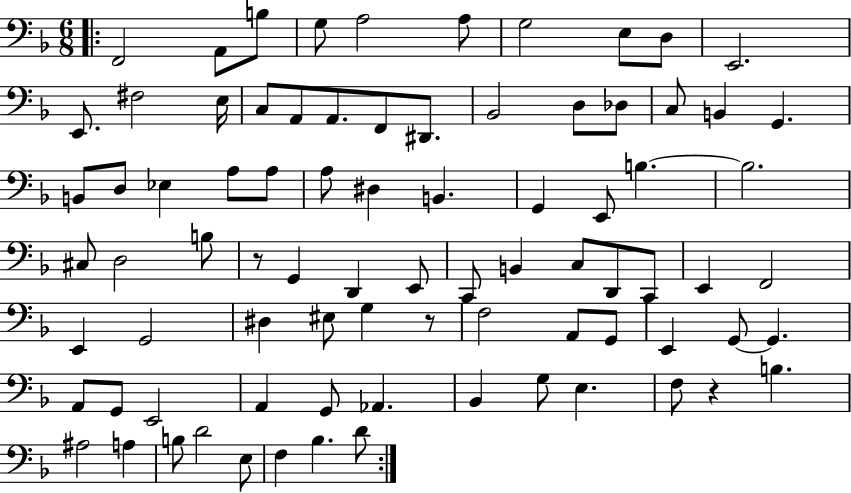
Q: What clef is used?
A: bass